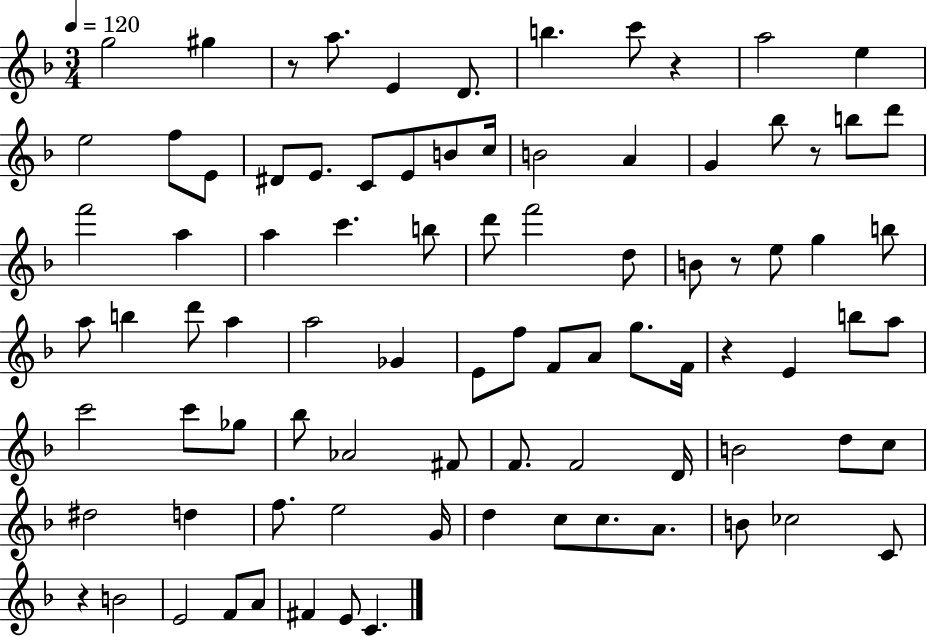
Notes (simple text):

G5/h G#5/q R/e A5/e. E4/q D4/e. B5/q. C6/e R/q A5/h E5/q E5/h F5/e E4/e D#4/e E4/e. C4/e E4/e B4/e C5/s B4/h A4/q G4/q Bb5/e R/e B5/e D6/e F6/h A5/q A5/q C6/q. B5/e D6/e F6/h D5/e B4/e R/e E5/e G5/q B5/e A5/e B5/q D6/e A5/q A5/h Gb4/q E4/e F5/e F4/e A4/e G5/e. F4/s R/q E4/q B5/e A5/e C6/h C6/e Gb5/e Bb5/e Ab4/h F#4/e F4/e. F4/h D4/s B4/h D5/e C5/e D#5/h D5/q F5/e. E5/h G4/s D5/q C5/e C5/e. A4/e. B4/e Cb5/h C4/e R/q B4/h E4/h F4/e A4/e F#4/q E4/e C4/q.